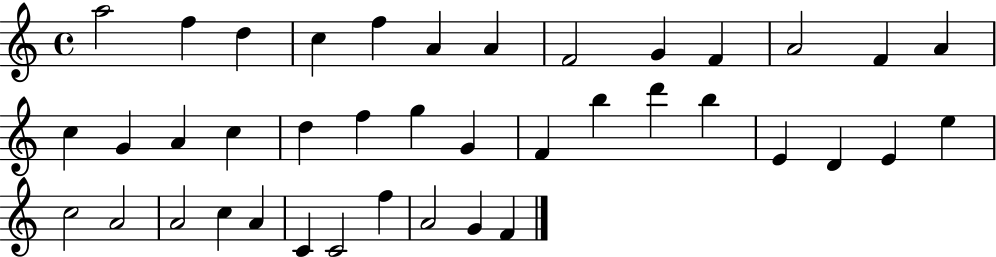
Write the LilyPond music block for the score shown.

{
  \clef treble
  \time 4/4
  \defaultTimeSignature
  \key c \major
  a''2 f''4 d''4 | c''4 f''4 a'4 a'4 | f'2 g'4 f'4 | a'2 f'4 a'4 | \break c''4 g'4 a'4 c''4 | d''4 f''4 g''4 g'4 | f'4 b''4 d'''4 b''4 | e'4 d'4 e'4 e''4 | \break c''2 a'2 | a'2 c''4 a'4 | c'4 c'2 f''4 | a'2 g'4 f'4 | \break \bar "|."
}